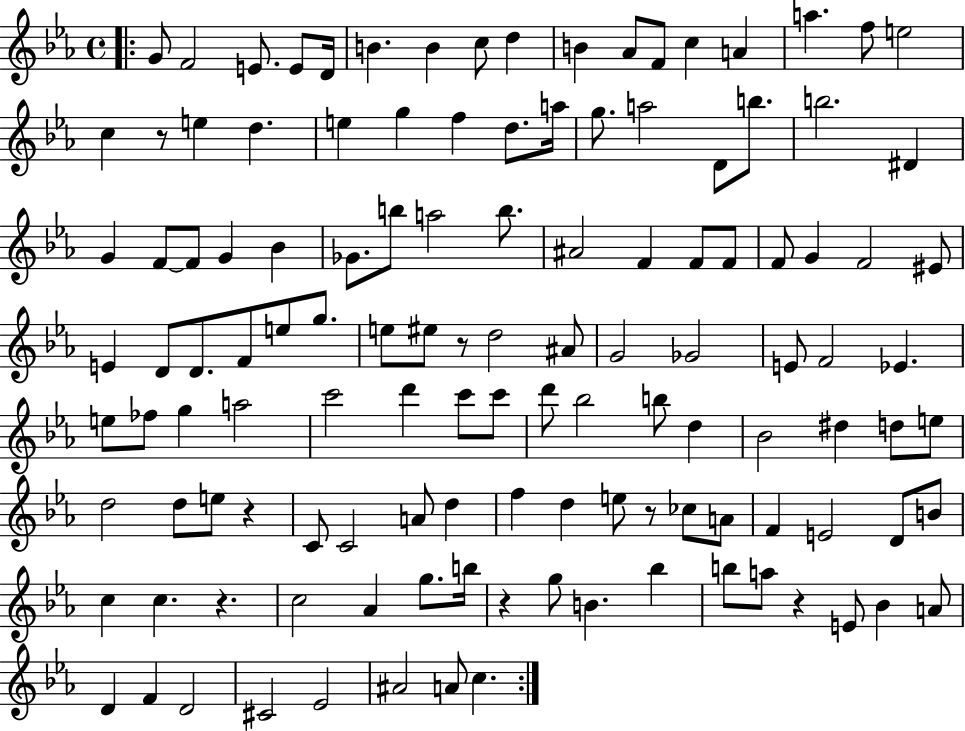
{
  \clef treble
  \time 4/4
  \defaultTimeSignature
  \key ees \major
  \repeat volta 2 { \bar ".|:" g'8 f'2 e'8. e'8 d'16 | b'4. b'4 c''8 d''4 | b'4 aes'8 f'8 c''4 a'4 | a''4. f''8 e''2 | \break c''4 r8 e''4 d''4. | e''4 g''4 f''4 d''8. a''16 | g''8. a''2 d'8 b''8. | b''2. dis'4 | \break g'4 f'8~ f'8 g'4 bes'4 | ges'8. b''8 a''2 b''8. | ais'2 f'4 f'8 f'8 | f'8 g'4 f'2 eis'8 | \break e'4 d'8 d'8. f'8 e''8 g''8. | e''8 eis''8 r8 d''2 ais'8 | g'2 ges'2 | e'8 f'2 ees'4. | \break e''8 fes''8 g''4 a''2 | c'''2 d'''4 c'''8 c'''8 | d'''8 bes''2 b''8 d''4 | bes'2 dis''4 d''8 e''8 | \break d''2 d''8 e''8 r4 | c'8 c'2 a'8 d''4 | f''4 d''4 e''8 r8 ces''8 a'8 | f'4 e'2 d'8 b'8 | \break c''4 c''4. r4. | c''2 aes'4 g''8. b''16 | r4 g''8 b'4. bes''4 | b''8 a''8 r4 e'8 bes'4 a'8 | \break d'4 f'4 d'2 | cis'2 ees'2 | ais'2 a'8 c''4. | }
}